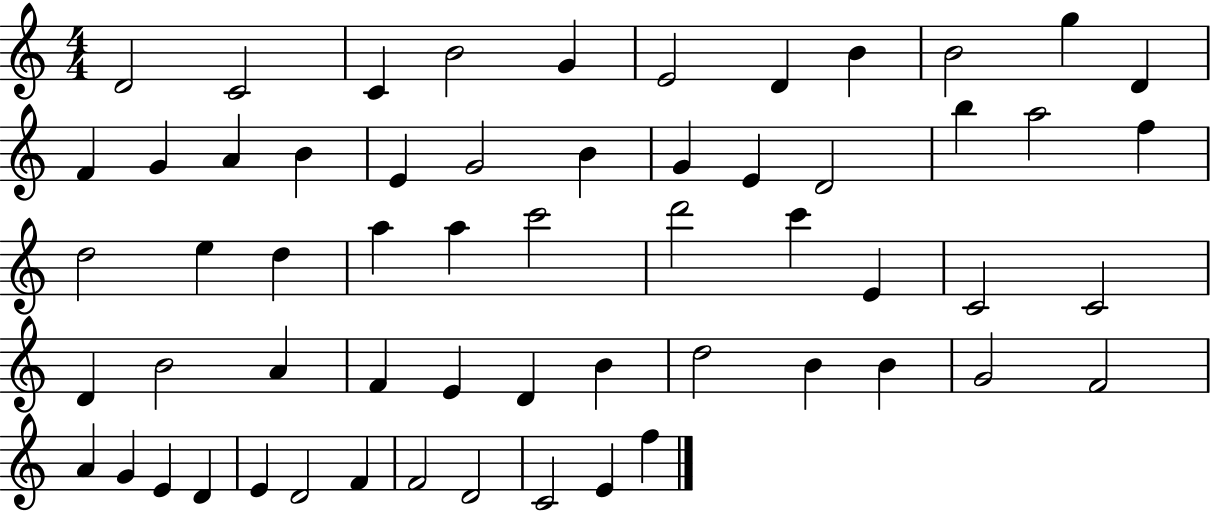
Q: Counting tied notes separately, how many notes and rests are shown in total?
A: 59